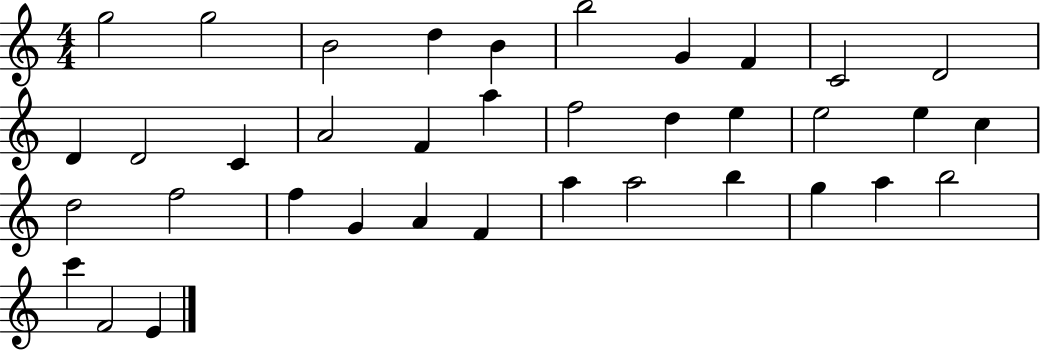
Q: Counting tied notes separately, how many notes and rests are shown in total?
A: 37